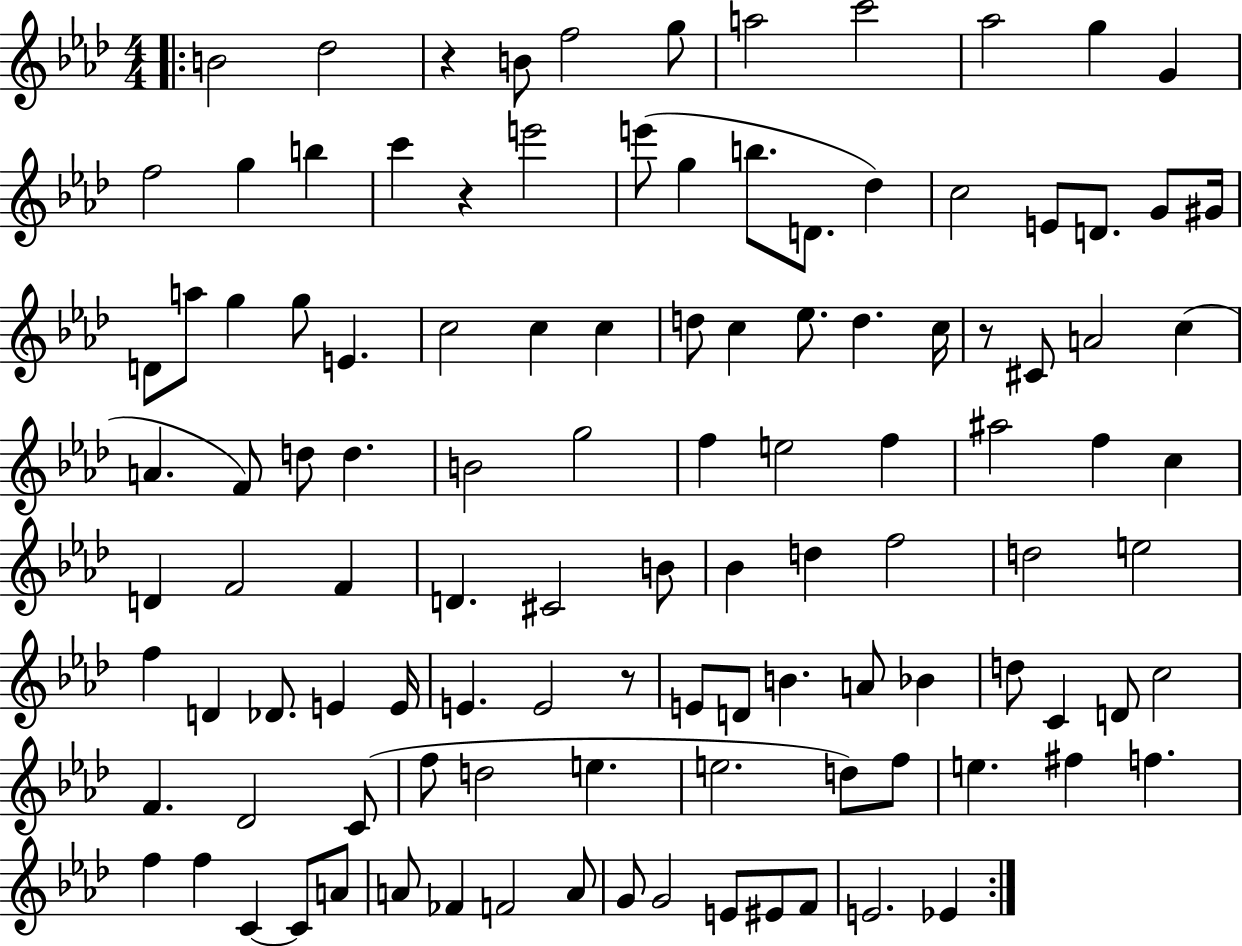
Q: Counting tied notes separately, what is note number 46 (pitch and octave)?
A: B4